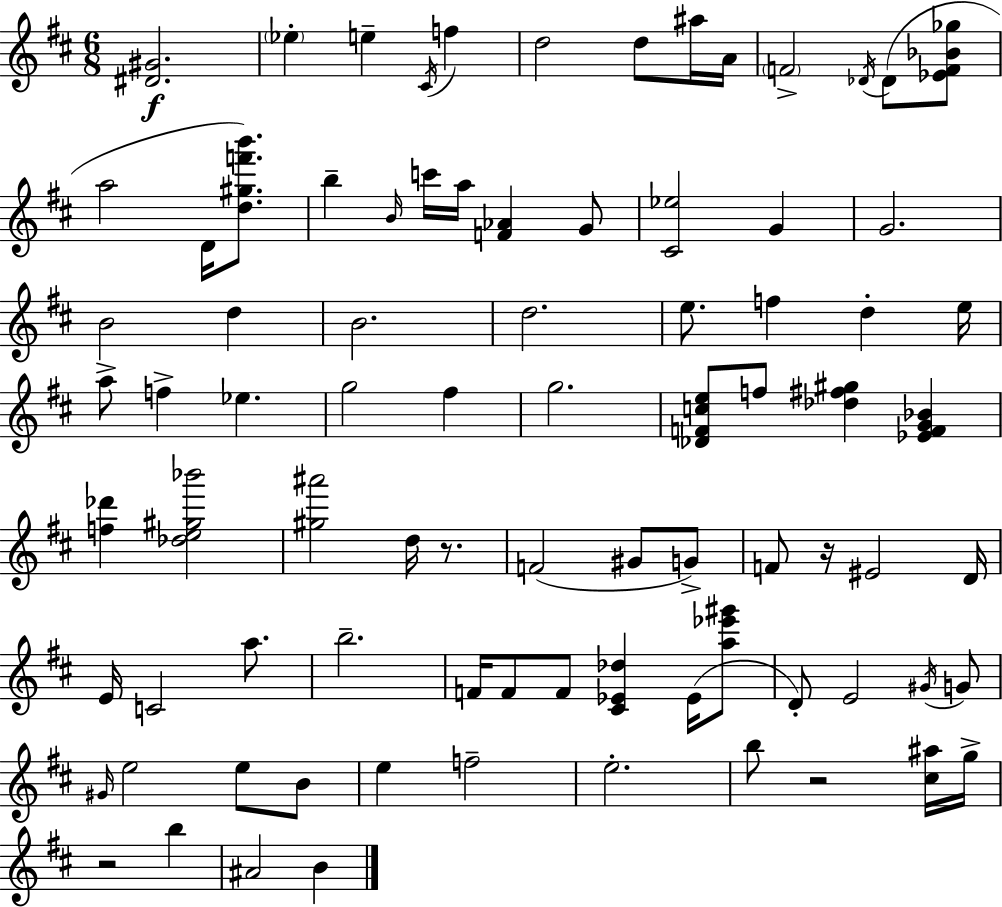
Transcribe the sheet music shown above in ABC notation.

X:1
T:
M:6/8
L:1/8
K:D
!f![^D^G]6 | ._e2 !tenuto!=e2 {/C/2} =f2 | d4 d ^a/2 =A/2 | !accent!=F4 {/_D/2} (_D [_E=F_B_g] |
a4 D/2 [d^g=f'b']3/2) | !tenuto!b2 {B/2} =c'/2 a/2 [=F_A]2 G | [C_e]4 G2 | G6 |
B4 d2 | B6 | d6 | e3/2 =f2 .d2 e/2 |
!accent!a !accent!=f2 _e3 | g4 f2 | g6 | [_D=F=ce] =f [_d^f^g]2 [_E=F=G_B]2 |
[=f_d']2 [_de^g_b']4 | [^g^a']4 d/2 z3/2 | (=F4 ^G !accent!=G) | =F z/2 ^E4 D/2 |
E/2 =C4 a3/2 | !tenuto!b6 | =F/2 =F =F [C_E_d]2 (_E/2 [a_e'^g'] | .D) E4 {/^G/2} =G |
{^G/2} e4 e B | e2 !tenuto!=f4 | .e6 | b z4 [c^a]/2 !accent!g/2 |
z4 b2 | ^A4 B2 |]